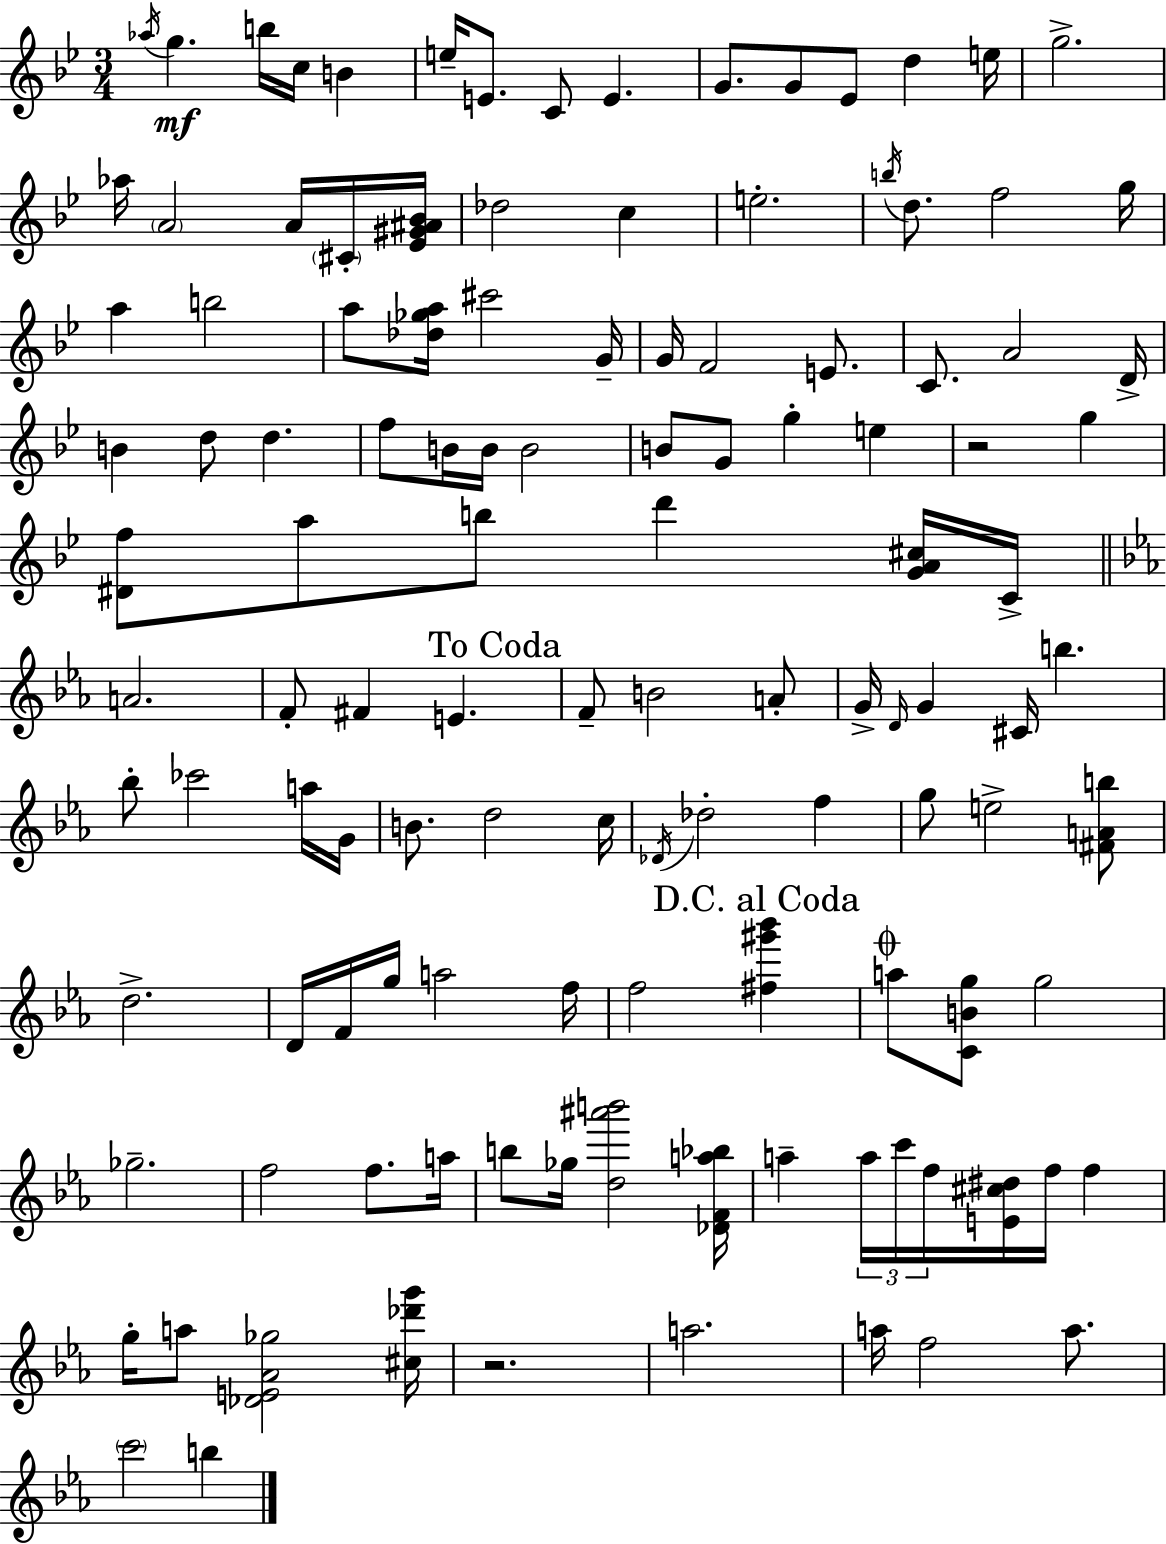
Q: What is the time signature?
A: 3/4